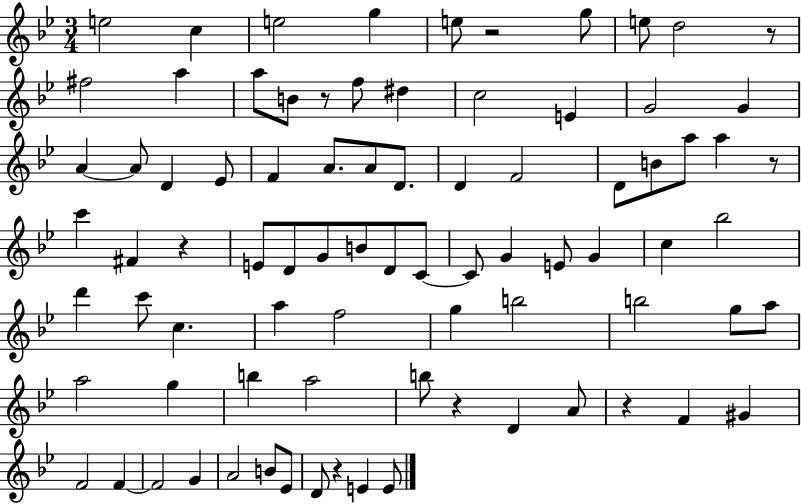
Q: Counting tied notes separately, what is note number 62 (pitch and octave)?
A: D4